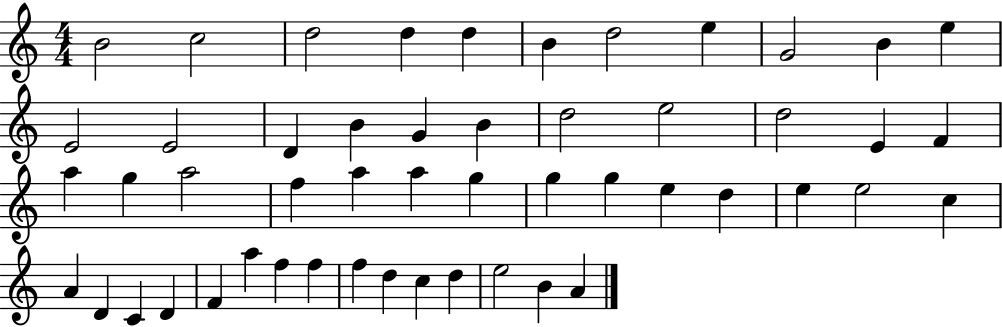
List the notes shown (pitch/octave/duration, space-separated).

B4/h C5/h D5/h D5/q D5/q B4/q D5/h E5/q G4/h B4/q E5/q E4/h E4/h D4/q B4/q G4/q B4/q D5/h E5/h D5/h E4/q F4/q A5/q G5/q A5/h F5/q A5/q A5/q G5/q G5/q G5/q E5/q D5/q E5/q E5/h C5/q A4/q D4/q C4/q D4/q F4/q A5/q F5/q F5/q F5/q D5/q C5/q D5/q E5/h B4/q A4/q